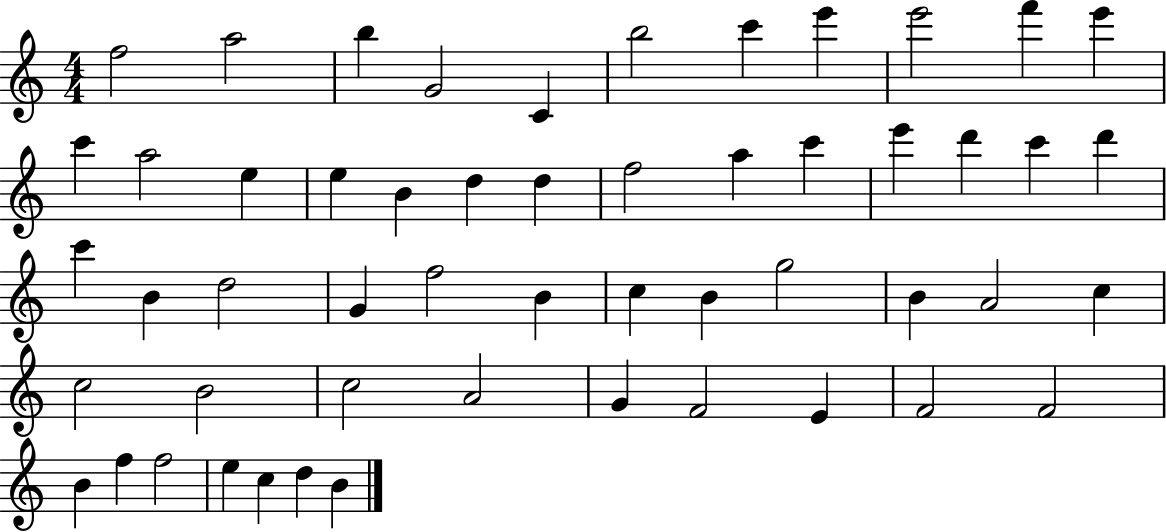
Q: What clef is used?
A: treble